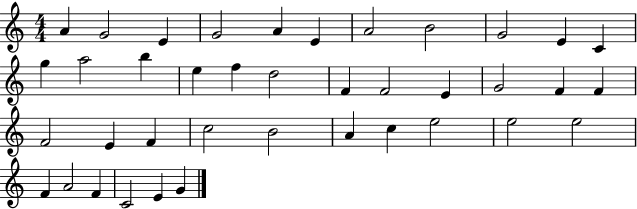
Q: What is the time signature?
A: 4/4